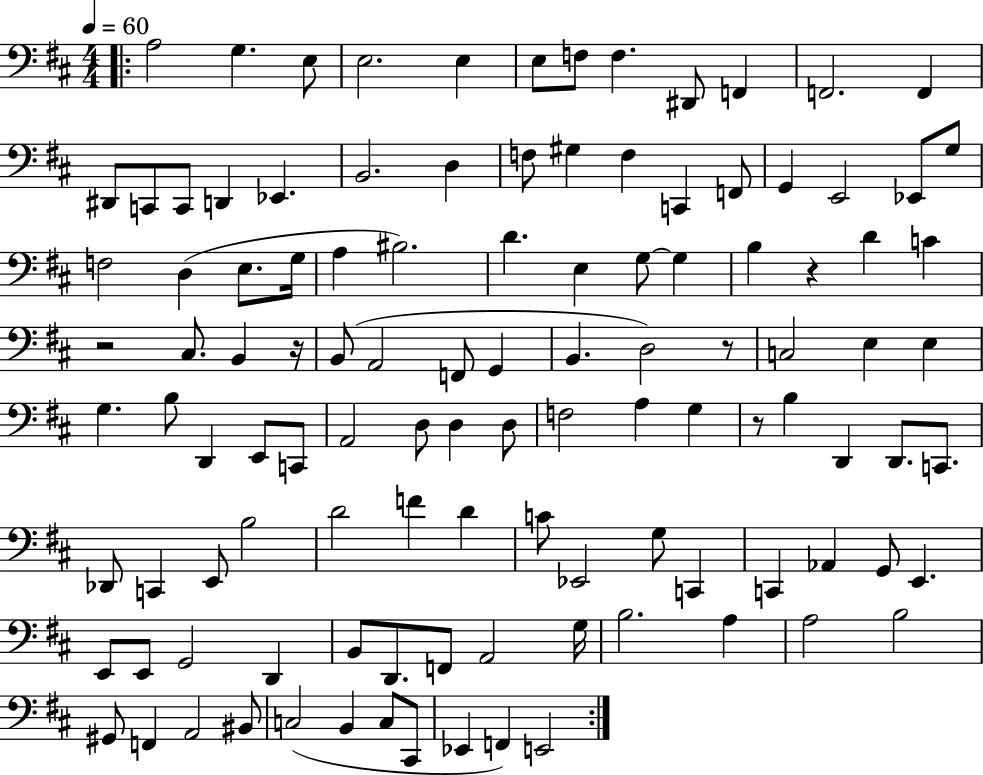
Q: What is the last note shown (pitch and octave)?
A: E2